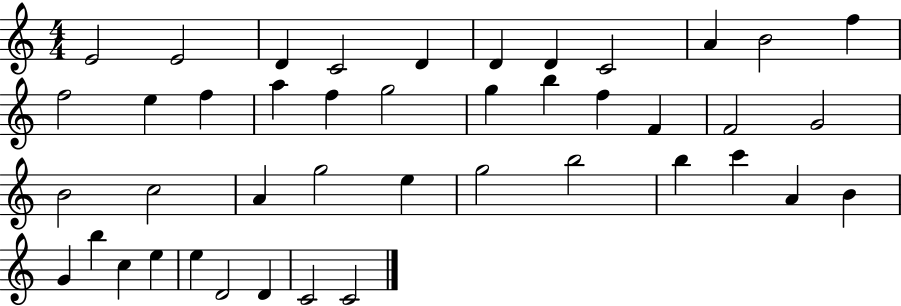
X:1
T:
M:4/4
L:1/8
K:C
E4 E4 | D2 C4 D2 | D2 D2 C4 | A2 B4 f2 |
f4 e2 f2 | a2 f2 g4 | g2 b2 f2 F2 | F4 G4 |
B4 c4 | A2 g4 e2 | g4 b4 | b2 c'2 A2 B2 |
G2 b2 c2 e2 | e2 D4 D2 | C4 C4 |]